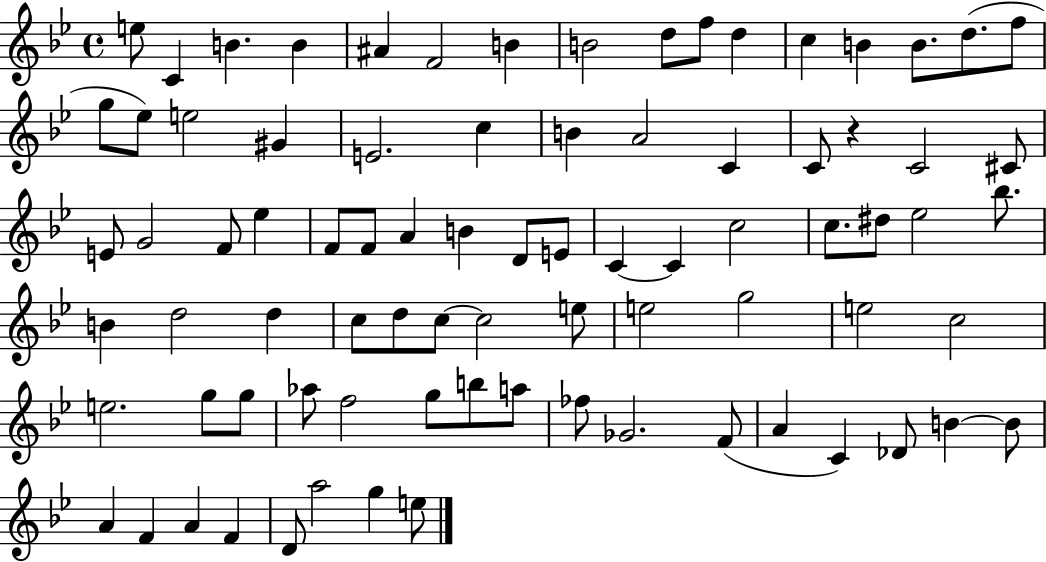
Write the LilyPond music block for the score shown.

{
  \clef treble
  \time 4/4
  \defaultTimeSignature
  \key bes \major
  e''8 c'4 b'4. b'4 | ais'4 f'2 b'4 | b'2 d''8 f''8 d''4 | c''4 b'4 b'8. d''8.( f''8 | \break g''8 ees''8) e''2 gis'4 | e'2. c''4 | b'4 a'2 c'4 | c'8 r4 c'2 cis'8 | \break e'8 g'2 f'8 ees''4 | f'8 f'8 a'4 b'4 d'8 e'8 | c'4~ c'4 c''2 | c''8. dis''8 ees''2 bes''8. | \break b'4 d''2 d''4 | c''8 d''8 c''8~ c''2 e''8 | e''2 g''2 | e''2 c''2 | \break e''2. g''8 g''8 | aes''8 f''2 g''8 b''8 a''8 | fes''8 ges'2. f'8( | a'4 c'4) des'8 b'4~ b'8 | \break a'4 f'4 a'4 f'4 | d'8 a''2 g''4 e''8 | \bar "|."
}